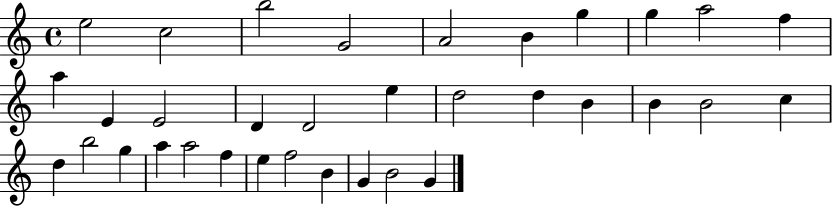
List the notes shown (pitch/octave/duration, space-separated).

E5/h C5/h B5/h G4/h A4/h B4/q G5/q G5/q A5/h F5/q A5/q E4/q E4/h D4/q D4/h E5/q D5/h D5/q B4/q B4/q B4/h C5/q D5/q B5/h G5/q A5/q A5/h F5/q E5/q F5/h B4/q G4/q B4/h G4/q